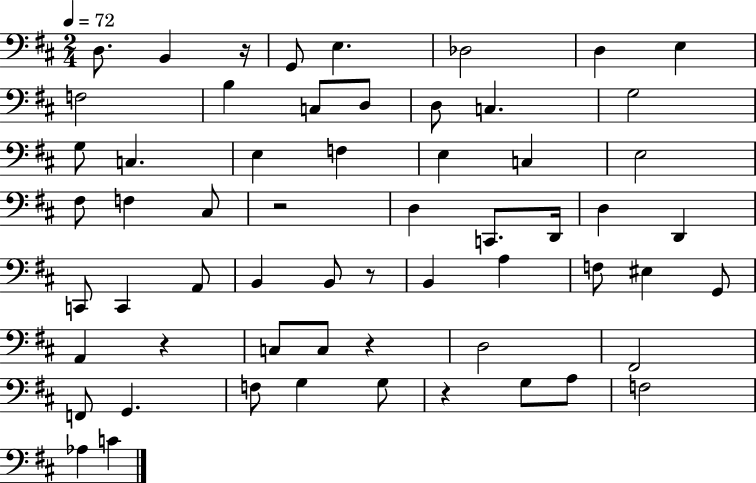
{
  \clef bass
  \numericTimeSignature
  \time 2/4
  \key d \major
  \tempo 4 = 72
  d8. b,4 r16 | g,8 e4. | des2 | d4 e4 | \break f2 | b4 c8 d8 | d8 c4. | g2 | \break g8 c4. | e4 f4 | e4 c4 | e2 | \break fis8 f4 cis8 | r2 | d4 c,8. d,16 | d4 d,4 | \break c,8 c,4 a,8 | b,4 b,8 r8 | b,4 a4 | f8 eis4 g,8 | \break a,4 r4 | c8 c8 r4 | d2 | fis,2 | \break f,8 g,4. | f8 g4 g8 | r4 g8 a8 | f2 | \break aes4 c'4 | \bar "|."
}